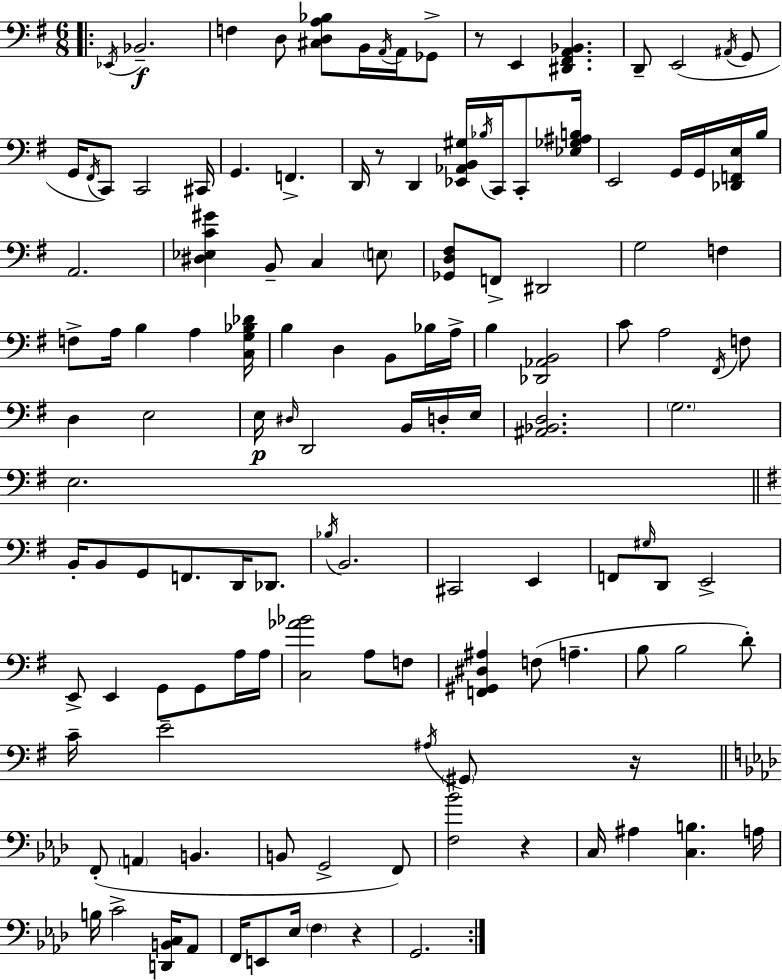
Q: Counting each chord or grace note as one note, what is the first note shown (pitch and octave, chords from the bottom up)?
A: Eb2